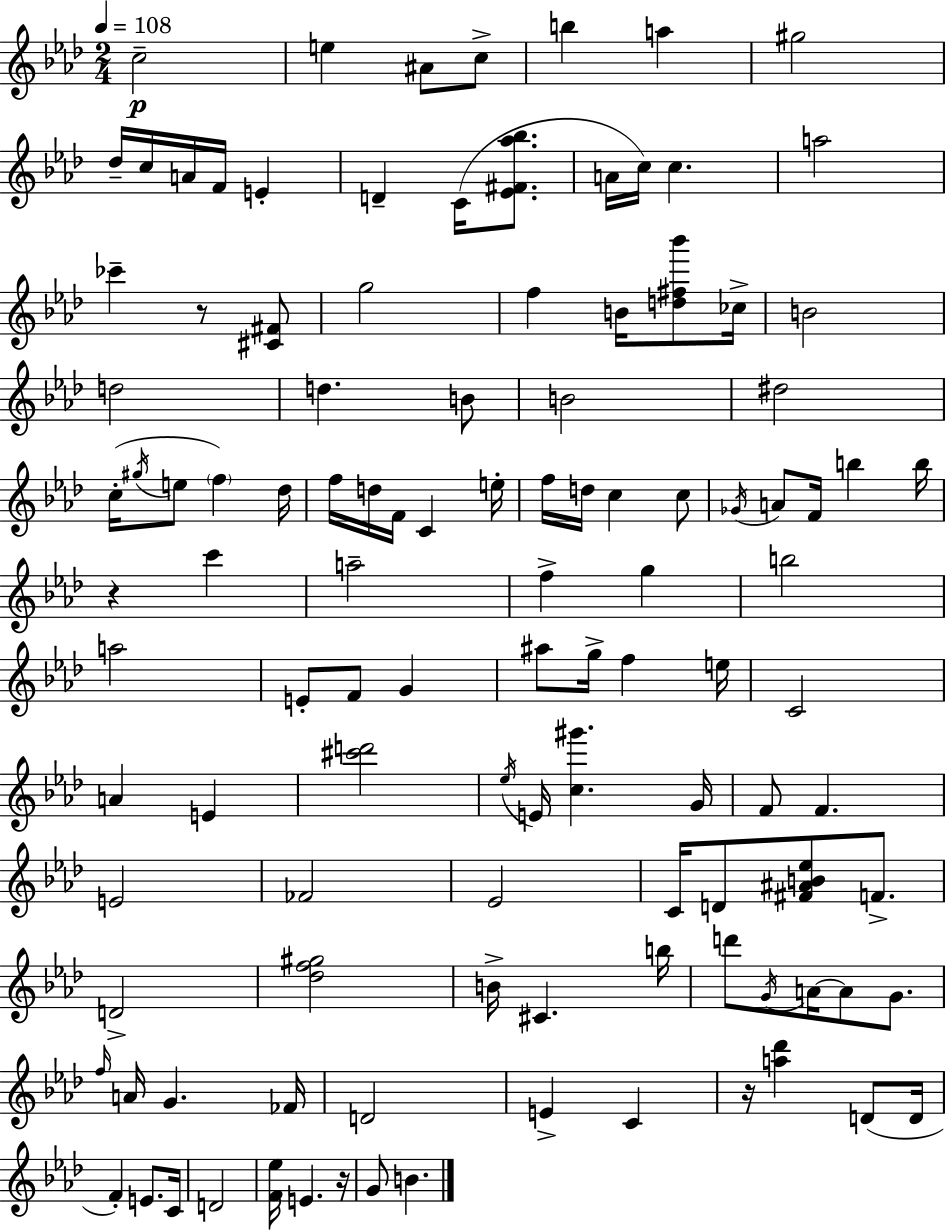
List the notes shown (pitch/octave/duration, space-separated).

C5/h E5/q A#4/e C5/e B5/q A5/q G#5/h Db5/s C5/s A4/s F4/s E4/q D4/q C4/s [Eb4,F#4,Ab5,Bb5]/e. A4/s C5/s C5/q. A5/h Cb6/q R/e [C#4,F#4]/e G5/h F5/q B4/s [D5,F#5,Bb6]/e Cb5/s B4/h D5/h D5/q. B4/e B4/h D#5/h C5/s {G#5/s} E5/e F5/q Db5/s F5/s D5/s F4/s C4/q E5/s F5/s D5/s C5/q C5/e {Gb4/s} A4/e F4/s B5/q B5/s R/q C6/q A5/h F5/q G5/q B5/h A5/h E4/e F4/e G4/q A#5/e G5/s F5/q E5/s C4/h A4/q E4/q [C#6,D6]/h {Eb5/s} E4/s [C5,G#6]/q. G4/s F4/e F4/q. E4/h Fb4/h Eb4/h C4/s D4/e [F#4,A#4,B4,Eb5]/e F4/e. D4/h [Db5,F5,G#5]/h B4/s C#4/q. B5/s D6/e {G4/s} A4/s A4/e G4/e. {F5/s} A4/s G4/q. Fb4/s D4/h E4/q C4/q R/s [A5,Db6]/q D4/e D4/s F4/q E4/e. C4/s D4/h [F4,Eb5]/s E4/q. R/s G4/e B4/q.